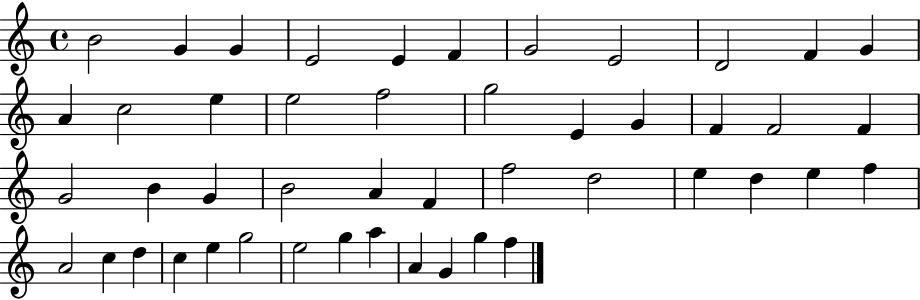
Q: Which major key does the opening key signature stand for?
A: C major